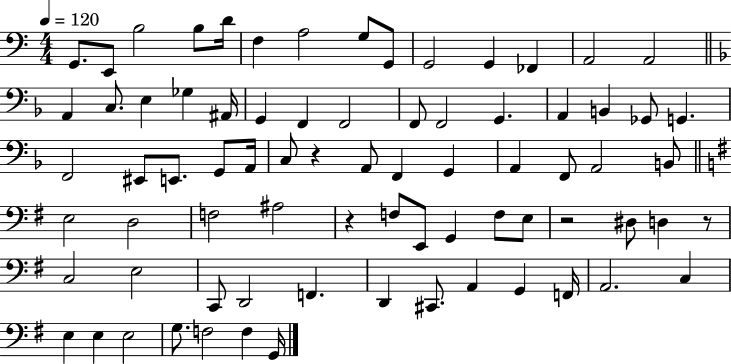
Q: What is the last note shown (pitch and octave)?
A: G2